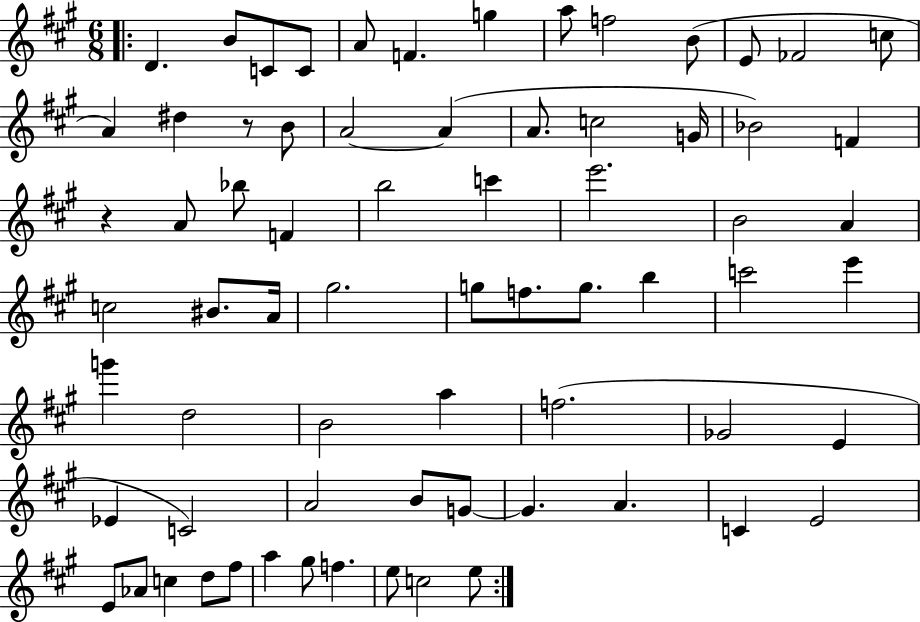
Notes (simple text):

D4/q. B4/e C4/e C4/e A4/e F4/q. G5/q A5/e F5/h B4/e E4/e Fb4/h C5/e A4/q D#5/q R/e B4/e A4/h A4/q A4/e. C5/h G4/s Bb4/h F4/q R/q A4/e Bb5/e F4/q B5/h C6/q E6/h. B4/h A4/q C5/h B#4/e. A4/s G#5/h. G5/e F5/e. G5/e. B5/q C6/h E6/q G6/q D5/h B4/h A5/q F5/h. Gb4/h E4/q Eb4/q C4/h A4/h B4/e G4/e G4/q. A4/q. C4/q E4/h E4/e Ab4/e C5/q D5/e F#5/e A5/q G#5/e F5/q. E5/e C5/h E5/e